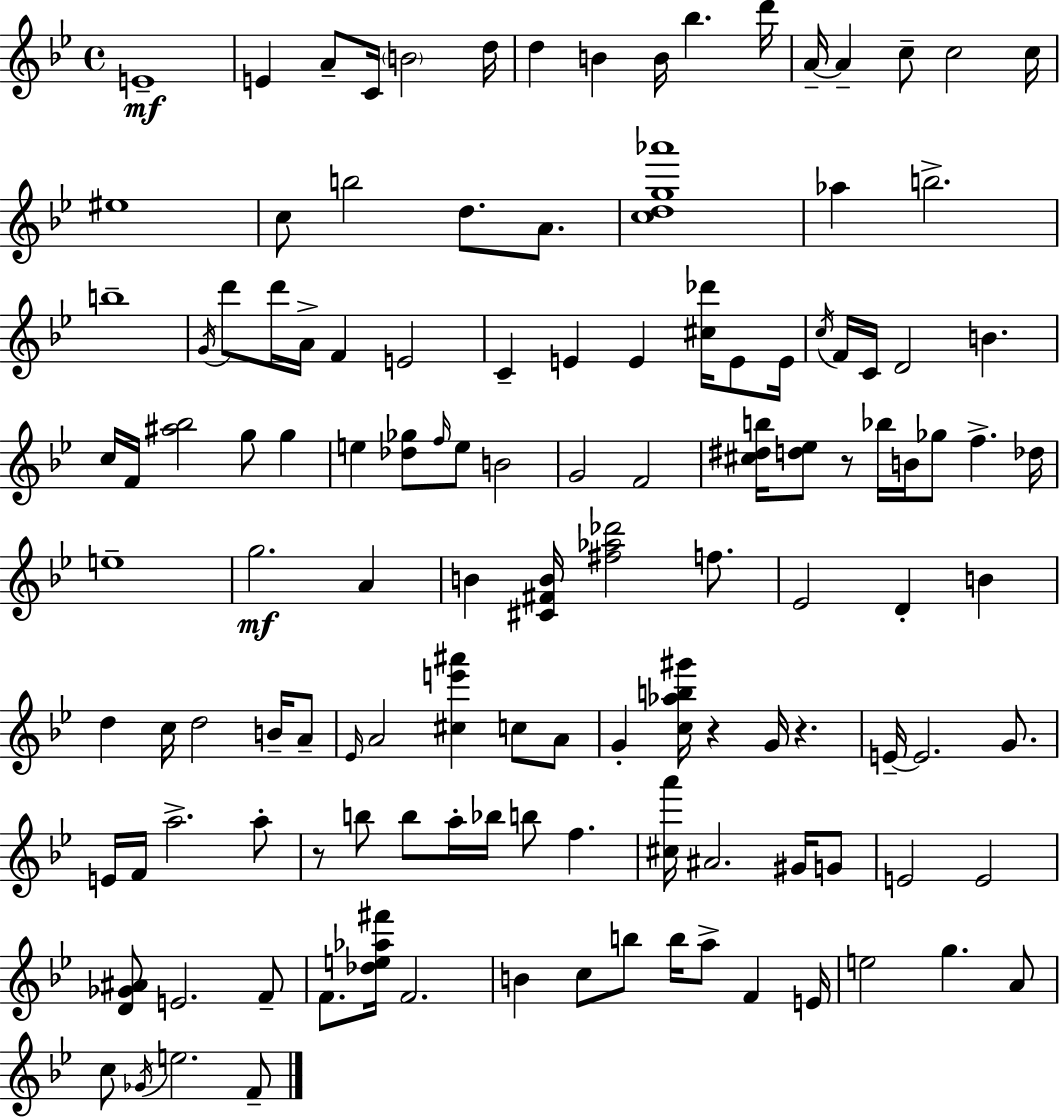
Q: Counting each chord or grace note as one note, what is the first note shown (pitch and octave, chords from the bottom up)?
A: E4